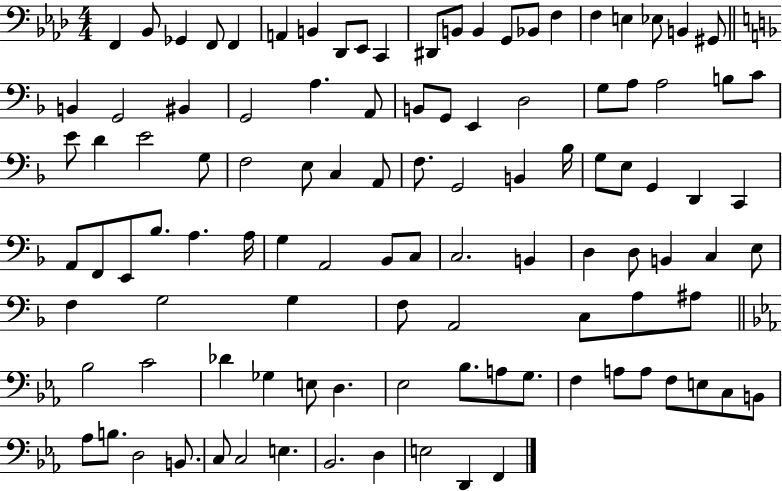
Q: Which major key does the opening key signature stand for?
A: Ab major